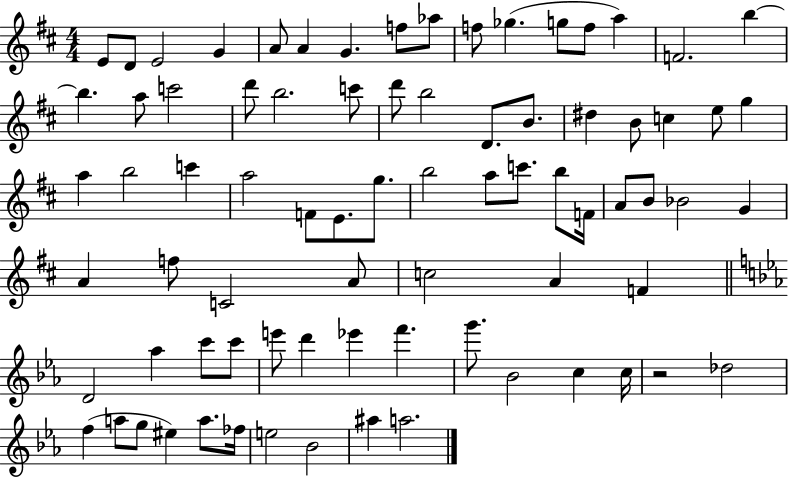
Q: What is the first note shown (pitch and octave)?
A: E4